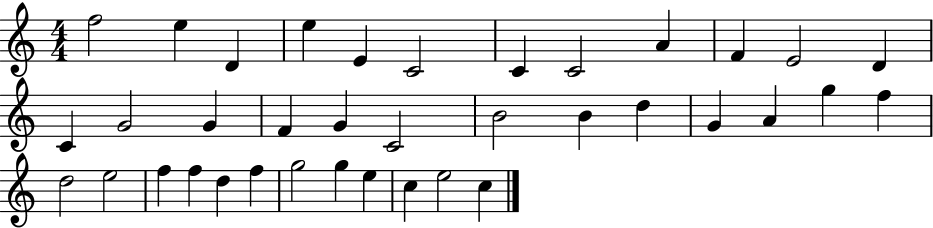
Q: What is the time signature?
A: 4/4